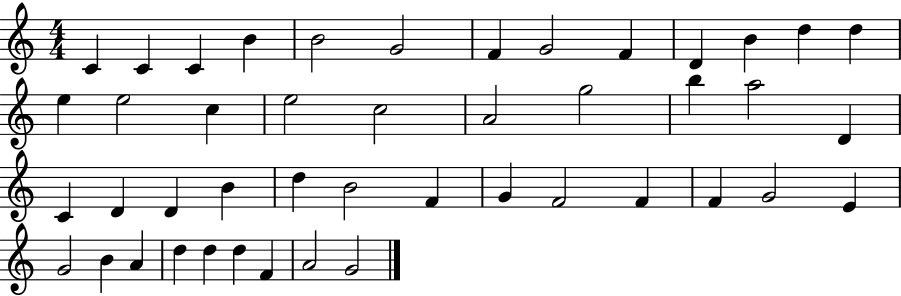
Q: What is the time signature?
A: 4/4